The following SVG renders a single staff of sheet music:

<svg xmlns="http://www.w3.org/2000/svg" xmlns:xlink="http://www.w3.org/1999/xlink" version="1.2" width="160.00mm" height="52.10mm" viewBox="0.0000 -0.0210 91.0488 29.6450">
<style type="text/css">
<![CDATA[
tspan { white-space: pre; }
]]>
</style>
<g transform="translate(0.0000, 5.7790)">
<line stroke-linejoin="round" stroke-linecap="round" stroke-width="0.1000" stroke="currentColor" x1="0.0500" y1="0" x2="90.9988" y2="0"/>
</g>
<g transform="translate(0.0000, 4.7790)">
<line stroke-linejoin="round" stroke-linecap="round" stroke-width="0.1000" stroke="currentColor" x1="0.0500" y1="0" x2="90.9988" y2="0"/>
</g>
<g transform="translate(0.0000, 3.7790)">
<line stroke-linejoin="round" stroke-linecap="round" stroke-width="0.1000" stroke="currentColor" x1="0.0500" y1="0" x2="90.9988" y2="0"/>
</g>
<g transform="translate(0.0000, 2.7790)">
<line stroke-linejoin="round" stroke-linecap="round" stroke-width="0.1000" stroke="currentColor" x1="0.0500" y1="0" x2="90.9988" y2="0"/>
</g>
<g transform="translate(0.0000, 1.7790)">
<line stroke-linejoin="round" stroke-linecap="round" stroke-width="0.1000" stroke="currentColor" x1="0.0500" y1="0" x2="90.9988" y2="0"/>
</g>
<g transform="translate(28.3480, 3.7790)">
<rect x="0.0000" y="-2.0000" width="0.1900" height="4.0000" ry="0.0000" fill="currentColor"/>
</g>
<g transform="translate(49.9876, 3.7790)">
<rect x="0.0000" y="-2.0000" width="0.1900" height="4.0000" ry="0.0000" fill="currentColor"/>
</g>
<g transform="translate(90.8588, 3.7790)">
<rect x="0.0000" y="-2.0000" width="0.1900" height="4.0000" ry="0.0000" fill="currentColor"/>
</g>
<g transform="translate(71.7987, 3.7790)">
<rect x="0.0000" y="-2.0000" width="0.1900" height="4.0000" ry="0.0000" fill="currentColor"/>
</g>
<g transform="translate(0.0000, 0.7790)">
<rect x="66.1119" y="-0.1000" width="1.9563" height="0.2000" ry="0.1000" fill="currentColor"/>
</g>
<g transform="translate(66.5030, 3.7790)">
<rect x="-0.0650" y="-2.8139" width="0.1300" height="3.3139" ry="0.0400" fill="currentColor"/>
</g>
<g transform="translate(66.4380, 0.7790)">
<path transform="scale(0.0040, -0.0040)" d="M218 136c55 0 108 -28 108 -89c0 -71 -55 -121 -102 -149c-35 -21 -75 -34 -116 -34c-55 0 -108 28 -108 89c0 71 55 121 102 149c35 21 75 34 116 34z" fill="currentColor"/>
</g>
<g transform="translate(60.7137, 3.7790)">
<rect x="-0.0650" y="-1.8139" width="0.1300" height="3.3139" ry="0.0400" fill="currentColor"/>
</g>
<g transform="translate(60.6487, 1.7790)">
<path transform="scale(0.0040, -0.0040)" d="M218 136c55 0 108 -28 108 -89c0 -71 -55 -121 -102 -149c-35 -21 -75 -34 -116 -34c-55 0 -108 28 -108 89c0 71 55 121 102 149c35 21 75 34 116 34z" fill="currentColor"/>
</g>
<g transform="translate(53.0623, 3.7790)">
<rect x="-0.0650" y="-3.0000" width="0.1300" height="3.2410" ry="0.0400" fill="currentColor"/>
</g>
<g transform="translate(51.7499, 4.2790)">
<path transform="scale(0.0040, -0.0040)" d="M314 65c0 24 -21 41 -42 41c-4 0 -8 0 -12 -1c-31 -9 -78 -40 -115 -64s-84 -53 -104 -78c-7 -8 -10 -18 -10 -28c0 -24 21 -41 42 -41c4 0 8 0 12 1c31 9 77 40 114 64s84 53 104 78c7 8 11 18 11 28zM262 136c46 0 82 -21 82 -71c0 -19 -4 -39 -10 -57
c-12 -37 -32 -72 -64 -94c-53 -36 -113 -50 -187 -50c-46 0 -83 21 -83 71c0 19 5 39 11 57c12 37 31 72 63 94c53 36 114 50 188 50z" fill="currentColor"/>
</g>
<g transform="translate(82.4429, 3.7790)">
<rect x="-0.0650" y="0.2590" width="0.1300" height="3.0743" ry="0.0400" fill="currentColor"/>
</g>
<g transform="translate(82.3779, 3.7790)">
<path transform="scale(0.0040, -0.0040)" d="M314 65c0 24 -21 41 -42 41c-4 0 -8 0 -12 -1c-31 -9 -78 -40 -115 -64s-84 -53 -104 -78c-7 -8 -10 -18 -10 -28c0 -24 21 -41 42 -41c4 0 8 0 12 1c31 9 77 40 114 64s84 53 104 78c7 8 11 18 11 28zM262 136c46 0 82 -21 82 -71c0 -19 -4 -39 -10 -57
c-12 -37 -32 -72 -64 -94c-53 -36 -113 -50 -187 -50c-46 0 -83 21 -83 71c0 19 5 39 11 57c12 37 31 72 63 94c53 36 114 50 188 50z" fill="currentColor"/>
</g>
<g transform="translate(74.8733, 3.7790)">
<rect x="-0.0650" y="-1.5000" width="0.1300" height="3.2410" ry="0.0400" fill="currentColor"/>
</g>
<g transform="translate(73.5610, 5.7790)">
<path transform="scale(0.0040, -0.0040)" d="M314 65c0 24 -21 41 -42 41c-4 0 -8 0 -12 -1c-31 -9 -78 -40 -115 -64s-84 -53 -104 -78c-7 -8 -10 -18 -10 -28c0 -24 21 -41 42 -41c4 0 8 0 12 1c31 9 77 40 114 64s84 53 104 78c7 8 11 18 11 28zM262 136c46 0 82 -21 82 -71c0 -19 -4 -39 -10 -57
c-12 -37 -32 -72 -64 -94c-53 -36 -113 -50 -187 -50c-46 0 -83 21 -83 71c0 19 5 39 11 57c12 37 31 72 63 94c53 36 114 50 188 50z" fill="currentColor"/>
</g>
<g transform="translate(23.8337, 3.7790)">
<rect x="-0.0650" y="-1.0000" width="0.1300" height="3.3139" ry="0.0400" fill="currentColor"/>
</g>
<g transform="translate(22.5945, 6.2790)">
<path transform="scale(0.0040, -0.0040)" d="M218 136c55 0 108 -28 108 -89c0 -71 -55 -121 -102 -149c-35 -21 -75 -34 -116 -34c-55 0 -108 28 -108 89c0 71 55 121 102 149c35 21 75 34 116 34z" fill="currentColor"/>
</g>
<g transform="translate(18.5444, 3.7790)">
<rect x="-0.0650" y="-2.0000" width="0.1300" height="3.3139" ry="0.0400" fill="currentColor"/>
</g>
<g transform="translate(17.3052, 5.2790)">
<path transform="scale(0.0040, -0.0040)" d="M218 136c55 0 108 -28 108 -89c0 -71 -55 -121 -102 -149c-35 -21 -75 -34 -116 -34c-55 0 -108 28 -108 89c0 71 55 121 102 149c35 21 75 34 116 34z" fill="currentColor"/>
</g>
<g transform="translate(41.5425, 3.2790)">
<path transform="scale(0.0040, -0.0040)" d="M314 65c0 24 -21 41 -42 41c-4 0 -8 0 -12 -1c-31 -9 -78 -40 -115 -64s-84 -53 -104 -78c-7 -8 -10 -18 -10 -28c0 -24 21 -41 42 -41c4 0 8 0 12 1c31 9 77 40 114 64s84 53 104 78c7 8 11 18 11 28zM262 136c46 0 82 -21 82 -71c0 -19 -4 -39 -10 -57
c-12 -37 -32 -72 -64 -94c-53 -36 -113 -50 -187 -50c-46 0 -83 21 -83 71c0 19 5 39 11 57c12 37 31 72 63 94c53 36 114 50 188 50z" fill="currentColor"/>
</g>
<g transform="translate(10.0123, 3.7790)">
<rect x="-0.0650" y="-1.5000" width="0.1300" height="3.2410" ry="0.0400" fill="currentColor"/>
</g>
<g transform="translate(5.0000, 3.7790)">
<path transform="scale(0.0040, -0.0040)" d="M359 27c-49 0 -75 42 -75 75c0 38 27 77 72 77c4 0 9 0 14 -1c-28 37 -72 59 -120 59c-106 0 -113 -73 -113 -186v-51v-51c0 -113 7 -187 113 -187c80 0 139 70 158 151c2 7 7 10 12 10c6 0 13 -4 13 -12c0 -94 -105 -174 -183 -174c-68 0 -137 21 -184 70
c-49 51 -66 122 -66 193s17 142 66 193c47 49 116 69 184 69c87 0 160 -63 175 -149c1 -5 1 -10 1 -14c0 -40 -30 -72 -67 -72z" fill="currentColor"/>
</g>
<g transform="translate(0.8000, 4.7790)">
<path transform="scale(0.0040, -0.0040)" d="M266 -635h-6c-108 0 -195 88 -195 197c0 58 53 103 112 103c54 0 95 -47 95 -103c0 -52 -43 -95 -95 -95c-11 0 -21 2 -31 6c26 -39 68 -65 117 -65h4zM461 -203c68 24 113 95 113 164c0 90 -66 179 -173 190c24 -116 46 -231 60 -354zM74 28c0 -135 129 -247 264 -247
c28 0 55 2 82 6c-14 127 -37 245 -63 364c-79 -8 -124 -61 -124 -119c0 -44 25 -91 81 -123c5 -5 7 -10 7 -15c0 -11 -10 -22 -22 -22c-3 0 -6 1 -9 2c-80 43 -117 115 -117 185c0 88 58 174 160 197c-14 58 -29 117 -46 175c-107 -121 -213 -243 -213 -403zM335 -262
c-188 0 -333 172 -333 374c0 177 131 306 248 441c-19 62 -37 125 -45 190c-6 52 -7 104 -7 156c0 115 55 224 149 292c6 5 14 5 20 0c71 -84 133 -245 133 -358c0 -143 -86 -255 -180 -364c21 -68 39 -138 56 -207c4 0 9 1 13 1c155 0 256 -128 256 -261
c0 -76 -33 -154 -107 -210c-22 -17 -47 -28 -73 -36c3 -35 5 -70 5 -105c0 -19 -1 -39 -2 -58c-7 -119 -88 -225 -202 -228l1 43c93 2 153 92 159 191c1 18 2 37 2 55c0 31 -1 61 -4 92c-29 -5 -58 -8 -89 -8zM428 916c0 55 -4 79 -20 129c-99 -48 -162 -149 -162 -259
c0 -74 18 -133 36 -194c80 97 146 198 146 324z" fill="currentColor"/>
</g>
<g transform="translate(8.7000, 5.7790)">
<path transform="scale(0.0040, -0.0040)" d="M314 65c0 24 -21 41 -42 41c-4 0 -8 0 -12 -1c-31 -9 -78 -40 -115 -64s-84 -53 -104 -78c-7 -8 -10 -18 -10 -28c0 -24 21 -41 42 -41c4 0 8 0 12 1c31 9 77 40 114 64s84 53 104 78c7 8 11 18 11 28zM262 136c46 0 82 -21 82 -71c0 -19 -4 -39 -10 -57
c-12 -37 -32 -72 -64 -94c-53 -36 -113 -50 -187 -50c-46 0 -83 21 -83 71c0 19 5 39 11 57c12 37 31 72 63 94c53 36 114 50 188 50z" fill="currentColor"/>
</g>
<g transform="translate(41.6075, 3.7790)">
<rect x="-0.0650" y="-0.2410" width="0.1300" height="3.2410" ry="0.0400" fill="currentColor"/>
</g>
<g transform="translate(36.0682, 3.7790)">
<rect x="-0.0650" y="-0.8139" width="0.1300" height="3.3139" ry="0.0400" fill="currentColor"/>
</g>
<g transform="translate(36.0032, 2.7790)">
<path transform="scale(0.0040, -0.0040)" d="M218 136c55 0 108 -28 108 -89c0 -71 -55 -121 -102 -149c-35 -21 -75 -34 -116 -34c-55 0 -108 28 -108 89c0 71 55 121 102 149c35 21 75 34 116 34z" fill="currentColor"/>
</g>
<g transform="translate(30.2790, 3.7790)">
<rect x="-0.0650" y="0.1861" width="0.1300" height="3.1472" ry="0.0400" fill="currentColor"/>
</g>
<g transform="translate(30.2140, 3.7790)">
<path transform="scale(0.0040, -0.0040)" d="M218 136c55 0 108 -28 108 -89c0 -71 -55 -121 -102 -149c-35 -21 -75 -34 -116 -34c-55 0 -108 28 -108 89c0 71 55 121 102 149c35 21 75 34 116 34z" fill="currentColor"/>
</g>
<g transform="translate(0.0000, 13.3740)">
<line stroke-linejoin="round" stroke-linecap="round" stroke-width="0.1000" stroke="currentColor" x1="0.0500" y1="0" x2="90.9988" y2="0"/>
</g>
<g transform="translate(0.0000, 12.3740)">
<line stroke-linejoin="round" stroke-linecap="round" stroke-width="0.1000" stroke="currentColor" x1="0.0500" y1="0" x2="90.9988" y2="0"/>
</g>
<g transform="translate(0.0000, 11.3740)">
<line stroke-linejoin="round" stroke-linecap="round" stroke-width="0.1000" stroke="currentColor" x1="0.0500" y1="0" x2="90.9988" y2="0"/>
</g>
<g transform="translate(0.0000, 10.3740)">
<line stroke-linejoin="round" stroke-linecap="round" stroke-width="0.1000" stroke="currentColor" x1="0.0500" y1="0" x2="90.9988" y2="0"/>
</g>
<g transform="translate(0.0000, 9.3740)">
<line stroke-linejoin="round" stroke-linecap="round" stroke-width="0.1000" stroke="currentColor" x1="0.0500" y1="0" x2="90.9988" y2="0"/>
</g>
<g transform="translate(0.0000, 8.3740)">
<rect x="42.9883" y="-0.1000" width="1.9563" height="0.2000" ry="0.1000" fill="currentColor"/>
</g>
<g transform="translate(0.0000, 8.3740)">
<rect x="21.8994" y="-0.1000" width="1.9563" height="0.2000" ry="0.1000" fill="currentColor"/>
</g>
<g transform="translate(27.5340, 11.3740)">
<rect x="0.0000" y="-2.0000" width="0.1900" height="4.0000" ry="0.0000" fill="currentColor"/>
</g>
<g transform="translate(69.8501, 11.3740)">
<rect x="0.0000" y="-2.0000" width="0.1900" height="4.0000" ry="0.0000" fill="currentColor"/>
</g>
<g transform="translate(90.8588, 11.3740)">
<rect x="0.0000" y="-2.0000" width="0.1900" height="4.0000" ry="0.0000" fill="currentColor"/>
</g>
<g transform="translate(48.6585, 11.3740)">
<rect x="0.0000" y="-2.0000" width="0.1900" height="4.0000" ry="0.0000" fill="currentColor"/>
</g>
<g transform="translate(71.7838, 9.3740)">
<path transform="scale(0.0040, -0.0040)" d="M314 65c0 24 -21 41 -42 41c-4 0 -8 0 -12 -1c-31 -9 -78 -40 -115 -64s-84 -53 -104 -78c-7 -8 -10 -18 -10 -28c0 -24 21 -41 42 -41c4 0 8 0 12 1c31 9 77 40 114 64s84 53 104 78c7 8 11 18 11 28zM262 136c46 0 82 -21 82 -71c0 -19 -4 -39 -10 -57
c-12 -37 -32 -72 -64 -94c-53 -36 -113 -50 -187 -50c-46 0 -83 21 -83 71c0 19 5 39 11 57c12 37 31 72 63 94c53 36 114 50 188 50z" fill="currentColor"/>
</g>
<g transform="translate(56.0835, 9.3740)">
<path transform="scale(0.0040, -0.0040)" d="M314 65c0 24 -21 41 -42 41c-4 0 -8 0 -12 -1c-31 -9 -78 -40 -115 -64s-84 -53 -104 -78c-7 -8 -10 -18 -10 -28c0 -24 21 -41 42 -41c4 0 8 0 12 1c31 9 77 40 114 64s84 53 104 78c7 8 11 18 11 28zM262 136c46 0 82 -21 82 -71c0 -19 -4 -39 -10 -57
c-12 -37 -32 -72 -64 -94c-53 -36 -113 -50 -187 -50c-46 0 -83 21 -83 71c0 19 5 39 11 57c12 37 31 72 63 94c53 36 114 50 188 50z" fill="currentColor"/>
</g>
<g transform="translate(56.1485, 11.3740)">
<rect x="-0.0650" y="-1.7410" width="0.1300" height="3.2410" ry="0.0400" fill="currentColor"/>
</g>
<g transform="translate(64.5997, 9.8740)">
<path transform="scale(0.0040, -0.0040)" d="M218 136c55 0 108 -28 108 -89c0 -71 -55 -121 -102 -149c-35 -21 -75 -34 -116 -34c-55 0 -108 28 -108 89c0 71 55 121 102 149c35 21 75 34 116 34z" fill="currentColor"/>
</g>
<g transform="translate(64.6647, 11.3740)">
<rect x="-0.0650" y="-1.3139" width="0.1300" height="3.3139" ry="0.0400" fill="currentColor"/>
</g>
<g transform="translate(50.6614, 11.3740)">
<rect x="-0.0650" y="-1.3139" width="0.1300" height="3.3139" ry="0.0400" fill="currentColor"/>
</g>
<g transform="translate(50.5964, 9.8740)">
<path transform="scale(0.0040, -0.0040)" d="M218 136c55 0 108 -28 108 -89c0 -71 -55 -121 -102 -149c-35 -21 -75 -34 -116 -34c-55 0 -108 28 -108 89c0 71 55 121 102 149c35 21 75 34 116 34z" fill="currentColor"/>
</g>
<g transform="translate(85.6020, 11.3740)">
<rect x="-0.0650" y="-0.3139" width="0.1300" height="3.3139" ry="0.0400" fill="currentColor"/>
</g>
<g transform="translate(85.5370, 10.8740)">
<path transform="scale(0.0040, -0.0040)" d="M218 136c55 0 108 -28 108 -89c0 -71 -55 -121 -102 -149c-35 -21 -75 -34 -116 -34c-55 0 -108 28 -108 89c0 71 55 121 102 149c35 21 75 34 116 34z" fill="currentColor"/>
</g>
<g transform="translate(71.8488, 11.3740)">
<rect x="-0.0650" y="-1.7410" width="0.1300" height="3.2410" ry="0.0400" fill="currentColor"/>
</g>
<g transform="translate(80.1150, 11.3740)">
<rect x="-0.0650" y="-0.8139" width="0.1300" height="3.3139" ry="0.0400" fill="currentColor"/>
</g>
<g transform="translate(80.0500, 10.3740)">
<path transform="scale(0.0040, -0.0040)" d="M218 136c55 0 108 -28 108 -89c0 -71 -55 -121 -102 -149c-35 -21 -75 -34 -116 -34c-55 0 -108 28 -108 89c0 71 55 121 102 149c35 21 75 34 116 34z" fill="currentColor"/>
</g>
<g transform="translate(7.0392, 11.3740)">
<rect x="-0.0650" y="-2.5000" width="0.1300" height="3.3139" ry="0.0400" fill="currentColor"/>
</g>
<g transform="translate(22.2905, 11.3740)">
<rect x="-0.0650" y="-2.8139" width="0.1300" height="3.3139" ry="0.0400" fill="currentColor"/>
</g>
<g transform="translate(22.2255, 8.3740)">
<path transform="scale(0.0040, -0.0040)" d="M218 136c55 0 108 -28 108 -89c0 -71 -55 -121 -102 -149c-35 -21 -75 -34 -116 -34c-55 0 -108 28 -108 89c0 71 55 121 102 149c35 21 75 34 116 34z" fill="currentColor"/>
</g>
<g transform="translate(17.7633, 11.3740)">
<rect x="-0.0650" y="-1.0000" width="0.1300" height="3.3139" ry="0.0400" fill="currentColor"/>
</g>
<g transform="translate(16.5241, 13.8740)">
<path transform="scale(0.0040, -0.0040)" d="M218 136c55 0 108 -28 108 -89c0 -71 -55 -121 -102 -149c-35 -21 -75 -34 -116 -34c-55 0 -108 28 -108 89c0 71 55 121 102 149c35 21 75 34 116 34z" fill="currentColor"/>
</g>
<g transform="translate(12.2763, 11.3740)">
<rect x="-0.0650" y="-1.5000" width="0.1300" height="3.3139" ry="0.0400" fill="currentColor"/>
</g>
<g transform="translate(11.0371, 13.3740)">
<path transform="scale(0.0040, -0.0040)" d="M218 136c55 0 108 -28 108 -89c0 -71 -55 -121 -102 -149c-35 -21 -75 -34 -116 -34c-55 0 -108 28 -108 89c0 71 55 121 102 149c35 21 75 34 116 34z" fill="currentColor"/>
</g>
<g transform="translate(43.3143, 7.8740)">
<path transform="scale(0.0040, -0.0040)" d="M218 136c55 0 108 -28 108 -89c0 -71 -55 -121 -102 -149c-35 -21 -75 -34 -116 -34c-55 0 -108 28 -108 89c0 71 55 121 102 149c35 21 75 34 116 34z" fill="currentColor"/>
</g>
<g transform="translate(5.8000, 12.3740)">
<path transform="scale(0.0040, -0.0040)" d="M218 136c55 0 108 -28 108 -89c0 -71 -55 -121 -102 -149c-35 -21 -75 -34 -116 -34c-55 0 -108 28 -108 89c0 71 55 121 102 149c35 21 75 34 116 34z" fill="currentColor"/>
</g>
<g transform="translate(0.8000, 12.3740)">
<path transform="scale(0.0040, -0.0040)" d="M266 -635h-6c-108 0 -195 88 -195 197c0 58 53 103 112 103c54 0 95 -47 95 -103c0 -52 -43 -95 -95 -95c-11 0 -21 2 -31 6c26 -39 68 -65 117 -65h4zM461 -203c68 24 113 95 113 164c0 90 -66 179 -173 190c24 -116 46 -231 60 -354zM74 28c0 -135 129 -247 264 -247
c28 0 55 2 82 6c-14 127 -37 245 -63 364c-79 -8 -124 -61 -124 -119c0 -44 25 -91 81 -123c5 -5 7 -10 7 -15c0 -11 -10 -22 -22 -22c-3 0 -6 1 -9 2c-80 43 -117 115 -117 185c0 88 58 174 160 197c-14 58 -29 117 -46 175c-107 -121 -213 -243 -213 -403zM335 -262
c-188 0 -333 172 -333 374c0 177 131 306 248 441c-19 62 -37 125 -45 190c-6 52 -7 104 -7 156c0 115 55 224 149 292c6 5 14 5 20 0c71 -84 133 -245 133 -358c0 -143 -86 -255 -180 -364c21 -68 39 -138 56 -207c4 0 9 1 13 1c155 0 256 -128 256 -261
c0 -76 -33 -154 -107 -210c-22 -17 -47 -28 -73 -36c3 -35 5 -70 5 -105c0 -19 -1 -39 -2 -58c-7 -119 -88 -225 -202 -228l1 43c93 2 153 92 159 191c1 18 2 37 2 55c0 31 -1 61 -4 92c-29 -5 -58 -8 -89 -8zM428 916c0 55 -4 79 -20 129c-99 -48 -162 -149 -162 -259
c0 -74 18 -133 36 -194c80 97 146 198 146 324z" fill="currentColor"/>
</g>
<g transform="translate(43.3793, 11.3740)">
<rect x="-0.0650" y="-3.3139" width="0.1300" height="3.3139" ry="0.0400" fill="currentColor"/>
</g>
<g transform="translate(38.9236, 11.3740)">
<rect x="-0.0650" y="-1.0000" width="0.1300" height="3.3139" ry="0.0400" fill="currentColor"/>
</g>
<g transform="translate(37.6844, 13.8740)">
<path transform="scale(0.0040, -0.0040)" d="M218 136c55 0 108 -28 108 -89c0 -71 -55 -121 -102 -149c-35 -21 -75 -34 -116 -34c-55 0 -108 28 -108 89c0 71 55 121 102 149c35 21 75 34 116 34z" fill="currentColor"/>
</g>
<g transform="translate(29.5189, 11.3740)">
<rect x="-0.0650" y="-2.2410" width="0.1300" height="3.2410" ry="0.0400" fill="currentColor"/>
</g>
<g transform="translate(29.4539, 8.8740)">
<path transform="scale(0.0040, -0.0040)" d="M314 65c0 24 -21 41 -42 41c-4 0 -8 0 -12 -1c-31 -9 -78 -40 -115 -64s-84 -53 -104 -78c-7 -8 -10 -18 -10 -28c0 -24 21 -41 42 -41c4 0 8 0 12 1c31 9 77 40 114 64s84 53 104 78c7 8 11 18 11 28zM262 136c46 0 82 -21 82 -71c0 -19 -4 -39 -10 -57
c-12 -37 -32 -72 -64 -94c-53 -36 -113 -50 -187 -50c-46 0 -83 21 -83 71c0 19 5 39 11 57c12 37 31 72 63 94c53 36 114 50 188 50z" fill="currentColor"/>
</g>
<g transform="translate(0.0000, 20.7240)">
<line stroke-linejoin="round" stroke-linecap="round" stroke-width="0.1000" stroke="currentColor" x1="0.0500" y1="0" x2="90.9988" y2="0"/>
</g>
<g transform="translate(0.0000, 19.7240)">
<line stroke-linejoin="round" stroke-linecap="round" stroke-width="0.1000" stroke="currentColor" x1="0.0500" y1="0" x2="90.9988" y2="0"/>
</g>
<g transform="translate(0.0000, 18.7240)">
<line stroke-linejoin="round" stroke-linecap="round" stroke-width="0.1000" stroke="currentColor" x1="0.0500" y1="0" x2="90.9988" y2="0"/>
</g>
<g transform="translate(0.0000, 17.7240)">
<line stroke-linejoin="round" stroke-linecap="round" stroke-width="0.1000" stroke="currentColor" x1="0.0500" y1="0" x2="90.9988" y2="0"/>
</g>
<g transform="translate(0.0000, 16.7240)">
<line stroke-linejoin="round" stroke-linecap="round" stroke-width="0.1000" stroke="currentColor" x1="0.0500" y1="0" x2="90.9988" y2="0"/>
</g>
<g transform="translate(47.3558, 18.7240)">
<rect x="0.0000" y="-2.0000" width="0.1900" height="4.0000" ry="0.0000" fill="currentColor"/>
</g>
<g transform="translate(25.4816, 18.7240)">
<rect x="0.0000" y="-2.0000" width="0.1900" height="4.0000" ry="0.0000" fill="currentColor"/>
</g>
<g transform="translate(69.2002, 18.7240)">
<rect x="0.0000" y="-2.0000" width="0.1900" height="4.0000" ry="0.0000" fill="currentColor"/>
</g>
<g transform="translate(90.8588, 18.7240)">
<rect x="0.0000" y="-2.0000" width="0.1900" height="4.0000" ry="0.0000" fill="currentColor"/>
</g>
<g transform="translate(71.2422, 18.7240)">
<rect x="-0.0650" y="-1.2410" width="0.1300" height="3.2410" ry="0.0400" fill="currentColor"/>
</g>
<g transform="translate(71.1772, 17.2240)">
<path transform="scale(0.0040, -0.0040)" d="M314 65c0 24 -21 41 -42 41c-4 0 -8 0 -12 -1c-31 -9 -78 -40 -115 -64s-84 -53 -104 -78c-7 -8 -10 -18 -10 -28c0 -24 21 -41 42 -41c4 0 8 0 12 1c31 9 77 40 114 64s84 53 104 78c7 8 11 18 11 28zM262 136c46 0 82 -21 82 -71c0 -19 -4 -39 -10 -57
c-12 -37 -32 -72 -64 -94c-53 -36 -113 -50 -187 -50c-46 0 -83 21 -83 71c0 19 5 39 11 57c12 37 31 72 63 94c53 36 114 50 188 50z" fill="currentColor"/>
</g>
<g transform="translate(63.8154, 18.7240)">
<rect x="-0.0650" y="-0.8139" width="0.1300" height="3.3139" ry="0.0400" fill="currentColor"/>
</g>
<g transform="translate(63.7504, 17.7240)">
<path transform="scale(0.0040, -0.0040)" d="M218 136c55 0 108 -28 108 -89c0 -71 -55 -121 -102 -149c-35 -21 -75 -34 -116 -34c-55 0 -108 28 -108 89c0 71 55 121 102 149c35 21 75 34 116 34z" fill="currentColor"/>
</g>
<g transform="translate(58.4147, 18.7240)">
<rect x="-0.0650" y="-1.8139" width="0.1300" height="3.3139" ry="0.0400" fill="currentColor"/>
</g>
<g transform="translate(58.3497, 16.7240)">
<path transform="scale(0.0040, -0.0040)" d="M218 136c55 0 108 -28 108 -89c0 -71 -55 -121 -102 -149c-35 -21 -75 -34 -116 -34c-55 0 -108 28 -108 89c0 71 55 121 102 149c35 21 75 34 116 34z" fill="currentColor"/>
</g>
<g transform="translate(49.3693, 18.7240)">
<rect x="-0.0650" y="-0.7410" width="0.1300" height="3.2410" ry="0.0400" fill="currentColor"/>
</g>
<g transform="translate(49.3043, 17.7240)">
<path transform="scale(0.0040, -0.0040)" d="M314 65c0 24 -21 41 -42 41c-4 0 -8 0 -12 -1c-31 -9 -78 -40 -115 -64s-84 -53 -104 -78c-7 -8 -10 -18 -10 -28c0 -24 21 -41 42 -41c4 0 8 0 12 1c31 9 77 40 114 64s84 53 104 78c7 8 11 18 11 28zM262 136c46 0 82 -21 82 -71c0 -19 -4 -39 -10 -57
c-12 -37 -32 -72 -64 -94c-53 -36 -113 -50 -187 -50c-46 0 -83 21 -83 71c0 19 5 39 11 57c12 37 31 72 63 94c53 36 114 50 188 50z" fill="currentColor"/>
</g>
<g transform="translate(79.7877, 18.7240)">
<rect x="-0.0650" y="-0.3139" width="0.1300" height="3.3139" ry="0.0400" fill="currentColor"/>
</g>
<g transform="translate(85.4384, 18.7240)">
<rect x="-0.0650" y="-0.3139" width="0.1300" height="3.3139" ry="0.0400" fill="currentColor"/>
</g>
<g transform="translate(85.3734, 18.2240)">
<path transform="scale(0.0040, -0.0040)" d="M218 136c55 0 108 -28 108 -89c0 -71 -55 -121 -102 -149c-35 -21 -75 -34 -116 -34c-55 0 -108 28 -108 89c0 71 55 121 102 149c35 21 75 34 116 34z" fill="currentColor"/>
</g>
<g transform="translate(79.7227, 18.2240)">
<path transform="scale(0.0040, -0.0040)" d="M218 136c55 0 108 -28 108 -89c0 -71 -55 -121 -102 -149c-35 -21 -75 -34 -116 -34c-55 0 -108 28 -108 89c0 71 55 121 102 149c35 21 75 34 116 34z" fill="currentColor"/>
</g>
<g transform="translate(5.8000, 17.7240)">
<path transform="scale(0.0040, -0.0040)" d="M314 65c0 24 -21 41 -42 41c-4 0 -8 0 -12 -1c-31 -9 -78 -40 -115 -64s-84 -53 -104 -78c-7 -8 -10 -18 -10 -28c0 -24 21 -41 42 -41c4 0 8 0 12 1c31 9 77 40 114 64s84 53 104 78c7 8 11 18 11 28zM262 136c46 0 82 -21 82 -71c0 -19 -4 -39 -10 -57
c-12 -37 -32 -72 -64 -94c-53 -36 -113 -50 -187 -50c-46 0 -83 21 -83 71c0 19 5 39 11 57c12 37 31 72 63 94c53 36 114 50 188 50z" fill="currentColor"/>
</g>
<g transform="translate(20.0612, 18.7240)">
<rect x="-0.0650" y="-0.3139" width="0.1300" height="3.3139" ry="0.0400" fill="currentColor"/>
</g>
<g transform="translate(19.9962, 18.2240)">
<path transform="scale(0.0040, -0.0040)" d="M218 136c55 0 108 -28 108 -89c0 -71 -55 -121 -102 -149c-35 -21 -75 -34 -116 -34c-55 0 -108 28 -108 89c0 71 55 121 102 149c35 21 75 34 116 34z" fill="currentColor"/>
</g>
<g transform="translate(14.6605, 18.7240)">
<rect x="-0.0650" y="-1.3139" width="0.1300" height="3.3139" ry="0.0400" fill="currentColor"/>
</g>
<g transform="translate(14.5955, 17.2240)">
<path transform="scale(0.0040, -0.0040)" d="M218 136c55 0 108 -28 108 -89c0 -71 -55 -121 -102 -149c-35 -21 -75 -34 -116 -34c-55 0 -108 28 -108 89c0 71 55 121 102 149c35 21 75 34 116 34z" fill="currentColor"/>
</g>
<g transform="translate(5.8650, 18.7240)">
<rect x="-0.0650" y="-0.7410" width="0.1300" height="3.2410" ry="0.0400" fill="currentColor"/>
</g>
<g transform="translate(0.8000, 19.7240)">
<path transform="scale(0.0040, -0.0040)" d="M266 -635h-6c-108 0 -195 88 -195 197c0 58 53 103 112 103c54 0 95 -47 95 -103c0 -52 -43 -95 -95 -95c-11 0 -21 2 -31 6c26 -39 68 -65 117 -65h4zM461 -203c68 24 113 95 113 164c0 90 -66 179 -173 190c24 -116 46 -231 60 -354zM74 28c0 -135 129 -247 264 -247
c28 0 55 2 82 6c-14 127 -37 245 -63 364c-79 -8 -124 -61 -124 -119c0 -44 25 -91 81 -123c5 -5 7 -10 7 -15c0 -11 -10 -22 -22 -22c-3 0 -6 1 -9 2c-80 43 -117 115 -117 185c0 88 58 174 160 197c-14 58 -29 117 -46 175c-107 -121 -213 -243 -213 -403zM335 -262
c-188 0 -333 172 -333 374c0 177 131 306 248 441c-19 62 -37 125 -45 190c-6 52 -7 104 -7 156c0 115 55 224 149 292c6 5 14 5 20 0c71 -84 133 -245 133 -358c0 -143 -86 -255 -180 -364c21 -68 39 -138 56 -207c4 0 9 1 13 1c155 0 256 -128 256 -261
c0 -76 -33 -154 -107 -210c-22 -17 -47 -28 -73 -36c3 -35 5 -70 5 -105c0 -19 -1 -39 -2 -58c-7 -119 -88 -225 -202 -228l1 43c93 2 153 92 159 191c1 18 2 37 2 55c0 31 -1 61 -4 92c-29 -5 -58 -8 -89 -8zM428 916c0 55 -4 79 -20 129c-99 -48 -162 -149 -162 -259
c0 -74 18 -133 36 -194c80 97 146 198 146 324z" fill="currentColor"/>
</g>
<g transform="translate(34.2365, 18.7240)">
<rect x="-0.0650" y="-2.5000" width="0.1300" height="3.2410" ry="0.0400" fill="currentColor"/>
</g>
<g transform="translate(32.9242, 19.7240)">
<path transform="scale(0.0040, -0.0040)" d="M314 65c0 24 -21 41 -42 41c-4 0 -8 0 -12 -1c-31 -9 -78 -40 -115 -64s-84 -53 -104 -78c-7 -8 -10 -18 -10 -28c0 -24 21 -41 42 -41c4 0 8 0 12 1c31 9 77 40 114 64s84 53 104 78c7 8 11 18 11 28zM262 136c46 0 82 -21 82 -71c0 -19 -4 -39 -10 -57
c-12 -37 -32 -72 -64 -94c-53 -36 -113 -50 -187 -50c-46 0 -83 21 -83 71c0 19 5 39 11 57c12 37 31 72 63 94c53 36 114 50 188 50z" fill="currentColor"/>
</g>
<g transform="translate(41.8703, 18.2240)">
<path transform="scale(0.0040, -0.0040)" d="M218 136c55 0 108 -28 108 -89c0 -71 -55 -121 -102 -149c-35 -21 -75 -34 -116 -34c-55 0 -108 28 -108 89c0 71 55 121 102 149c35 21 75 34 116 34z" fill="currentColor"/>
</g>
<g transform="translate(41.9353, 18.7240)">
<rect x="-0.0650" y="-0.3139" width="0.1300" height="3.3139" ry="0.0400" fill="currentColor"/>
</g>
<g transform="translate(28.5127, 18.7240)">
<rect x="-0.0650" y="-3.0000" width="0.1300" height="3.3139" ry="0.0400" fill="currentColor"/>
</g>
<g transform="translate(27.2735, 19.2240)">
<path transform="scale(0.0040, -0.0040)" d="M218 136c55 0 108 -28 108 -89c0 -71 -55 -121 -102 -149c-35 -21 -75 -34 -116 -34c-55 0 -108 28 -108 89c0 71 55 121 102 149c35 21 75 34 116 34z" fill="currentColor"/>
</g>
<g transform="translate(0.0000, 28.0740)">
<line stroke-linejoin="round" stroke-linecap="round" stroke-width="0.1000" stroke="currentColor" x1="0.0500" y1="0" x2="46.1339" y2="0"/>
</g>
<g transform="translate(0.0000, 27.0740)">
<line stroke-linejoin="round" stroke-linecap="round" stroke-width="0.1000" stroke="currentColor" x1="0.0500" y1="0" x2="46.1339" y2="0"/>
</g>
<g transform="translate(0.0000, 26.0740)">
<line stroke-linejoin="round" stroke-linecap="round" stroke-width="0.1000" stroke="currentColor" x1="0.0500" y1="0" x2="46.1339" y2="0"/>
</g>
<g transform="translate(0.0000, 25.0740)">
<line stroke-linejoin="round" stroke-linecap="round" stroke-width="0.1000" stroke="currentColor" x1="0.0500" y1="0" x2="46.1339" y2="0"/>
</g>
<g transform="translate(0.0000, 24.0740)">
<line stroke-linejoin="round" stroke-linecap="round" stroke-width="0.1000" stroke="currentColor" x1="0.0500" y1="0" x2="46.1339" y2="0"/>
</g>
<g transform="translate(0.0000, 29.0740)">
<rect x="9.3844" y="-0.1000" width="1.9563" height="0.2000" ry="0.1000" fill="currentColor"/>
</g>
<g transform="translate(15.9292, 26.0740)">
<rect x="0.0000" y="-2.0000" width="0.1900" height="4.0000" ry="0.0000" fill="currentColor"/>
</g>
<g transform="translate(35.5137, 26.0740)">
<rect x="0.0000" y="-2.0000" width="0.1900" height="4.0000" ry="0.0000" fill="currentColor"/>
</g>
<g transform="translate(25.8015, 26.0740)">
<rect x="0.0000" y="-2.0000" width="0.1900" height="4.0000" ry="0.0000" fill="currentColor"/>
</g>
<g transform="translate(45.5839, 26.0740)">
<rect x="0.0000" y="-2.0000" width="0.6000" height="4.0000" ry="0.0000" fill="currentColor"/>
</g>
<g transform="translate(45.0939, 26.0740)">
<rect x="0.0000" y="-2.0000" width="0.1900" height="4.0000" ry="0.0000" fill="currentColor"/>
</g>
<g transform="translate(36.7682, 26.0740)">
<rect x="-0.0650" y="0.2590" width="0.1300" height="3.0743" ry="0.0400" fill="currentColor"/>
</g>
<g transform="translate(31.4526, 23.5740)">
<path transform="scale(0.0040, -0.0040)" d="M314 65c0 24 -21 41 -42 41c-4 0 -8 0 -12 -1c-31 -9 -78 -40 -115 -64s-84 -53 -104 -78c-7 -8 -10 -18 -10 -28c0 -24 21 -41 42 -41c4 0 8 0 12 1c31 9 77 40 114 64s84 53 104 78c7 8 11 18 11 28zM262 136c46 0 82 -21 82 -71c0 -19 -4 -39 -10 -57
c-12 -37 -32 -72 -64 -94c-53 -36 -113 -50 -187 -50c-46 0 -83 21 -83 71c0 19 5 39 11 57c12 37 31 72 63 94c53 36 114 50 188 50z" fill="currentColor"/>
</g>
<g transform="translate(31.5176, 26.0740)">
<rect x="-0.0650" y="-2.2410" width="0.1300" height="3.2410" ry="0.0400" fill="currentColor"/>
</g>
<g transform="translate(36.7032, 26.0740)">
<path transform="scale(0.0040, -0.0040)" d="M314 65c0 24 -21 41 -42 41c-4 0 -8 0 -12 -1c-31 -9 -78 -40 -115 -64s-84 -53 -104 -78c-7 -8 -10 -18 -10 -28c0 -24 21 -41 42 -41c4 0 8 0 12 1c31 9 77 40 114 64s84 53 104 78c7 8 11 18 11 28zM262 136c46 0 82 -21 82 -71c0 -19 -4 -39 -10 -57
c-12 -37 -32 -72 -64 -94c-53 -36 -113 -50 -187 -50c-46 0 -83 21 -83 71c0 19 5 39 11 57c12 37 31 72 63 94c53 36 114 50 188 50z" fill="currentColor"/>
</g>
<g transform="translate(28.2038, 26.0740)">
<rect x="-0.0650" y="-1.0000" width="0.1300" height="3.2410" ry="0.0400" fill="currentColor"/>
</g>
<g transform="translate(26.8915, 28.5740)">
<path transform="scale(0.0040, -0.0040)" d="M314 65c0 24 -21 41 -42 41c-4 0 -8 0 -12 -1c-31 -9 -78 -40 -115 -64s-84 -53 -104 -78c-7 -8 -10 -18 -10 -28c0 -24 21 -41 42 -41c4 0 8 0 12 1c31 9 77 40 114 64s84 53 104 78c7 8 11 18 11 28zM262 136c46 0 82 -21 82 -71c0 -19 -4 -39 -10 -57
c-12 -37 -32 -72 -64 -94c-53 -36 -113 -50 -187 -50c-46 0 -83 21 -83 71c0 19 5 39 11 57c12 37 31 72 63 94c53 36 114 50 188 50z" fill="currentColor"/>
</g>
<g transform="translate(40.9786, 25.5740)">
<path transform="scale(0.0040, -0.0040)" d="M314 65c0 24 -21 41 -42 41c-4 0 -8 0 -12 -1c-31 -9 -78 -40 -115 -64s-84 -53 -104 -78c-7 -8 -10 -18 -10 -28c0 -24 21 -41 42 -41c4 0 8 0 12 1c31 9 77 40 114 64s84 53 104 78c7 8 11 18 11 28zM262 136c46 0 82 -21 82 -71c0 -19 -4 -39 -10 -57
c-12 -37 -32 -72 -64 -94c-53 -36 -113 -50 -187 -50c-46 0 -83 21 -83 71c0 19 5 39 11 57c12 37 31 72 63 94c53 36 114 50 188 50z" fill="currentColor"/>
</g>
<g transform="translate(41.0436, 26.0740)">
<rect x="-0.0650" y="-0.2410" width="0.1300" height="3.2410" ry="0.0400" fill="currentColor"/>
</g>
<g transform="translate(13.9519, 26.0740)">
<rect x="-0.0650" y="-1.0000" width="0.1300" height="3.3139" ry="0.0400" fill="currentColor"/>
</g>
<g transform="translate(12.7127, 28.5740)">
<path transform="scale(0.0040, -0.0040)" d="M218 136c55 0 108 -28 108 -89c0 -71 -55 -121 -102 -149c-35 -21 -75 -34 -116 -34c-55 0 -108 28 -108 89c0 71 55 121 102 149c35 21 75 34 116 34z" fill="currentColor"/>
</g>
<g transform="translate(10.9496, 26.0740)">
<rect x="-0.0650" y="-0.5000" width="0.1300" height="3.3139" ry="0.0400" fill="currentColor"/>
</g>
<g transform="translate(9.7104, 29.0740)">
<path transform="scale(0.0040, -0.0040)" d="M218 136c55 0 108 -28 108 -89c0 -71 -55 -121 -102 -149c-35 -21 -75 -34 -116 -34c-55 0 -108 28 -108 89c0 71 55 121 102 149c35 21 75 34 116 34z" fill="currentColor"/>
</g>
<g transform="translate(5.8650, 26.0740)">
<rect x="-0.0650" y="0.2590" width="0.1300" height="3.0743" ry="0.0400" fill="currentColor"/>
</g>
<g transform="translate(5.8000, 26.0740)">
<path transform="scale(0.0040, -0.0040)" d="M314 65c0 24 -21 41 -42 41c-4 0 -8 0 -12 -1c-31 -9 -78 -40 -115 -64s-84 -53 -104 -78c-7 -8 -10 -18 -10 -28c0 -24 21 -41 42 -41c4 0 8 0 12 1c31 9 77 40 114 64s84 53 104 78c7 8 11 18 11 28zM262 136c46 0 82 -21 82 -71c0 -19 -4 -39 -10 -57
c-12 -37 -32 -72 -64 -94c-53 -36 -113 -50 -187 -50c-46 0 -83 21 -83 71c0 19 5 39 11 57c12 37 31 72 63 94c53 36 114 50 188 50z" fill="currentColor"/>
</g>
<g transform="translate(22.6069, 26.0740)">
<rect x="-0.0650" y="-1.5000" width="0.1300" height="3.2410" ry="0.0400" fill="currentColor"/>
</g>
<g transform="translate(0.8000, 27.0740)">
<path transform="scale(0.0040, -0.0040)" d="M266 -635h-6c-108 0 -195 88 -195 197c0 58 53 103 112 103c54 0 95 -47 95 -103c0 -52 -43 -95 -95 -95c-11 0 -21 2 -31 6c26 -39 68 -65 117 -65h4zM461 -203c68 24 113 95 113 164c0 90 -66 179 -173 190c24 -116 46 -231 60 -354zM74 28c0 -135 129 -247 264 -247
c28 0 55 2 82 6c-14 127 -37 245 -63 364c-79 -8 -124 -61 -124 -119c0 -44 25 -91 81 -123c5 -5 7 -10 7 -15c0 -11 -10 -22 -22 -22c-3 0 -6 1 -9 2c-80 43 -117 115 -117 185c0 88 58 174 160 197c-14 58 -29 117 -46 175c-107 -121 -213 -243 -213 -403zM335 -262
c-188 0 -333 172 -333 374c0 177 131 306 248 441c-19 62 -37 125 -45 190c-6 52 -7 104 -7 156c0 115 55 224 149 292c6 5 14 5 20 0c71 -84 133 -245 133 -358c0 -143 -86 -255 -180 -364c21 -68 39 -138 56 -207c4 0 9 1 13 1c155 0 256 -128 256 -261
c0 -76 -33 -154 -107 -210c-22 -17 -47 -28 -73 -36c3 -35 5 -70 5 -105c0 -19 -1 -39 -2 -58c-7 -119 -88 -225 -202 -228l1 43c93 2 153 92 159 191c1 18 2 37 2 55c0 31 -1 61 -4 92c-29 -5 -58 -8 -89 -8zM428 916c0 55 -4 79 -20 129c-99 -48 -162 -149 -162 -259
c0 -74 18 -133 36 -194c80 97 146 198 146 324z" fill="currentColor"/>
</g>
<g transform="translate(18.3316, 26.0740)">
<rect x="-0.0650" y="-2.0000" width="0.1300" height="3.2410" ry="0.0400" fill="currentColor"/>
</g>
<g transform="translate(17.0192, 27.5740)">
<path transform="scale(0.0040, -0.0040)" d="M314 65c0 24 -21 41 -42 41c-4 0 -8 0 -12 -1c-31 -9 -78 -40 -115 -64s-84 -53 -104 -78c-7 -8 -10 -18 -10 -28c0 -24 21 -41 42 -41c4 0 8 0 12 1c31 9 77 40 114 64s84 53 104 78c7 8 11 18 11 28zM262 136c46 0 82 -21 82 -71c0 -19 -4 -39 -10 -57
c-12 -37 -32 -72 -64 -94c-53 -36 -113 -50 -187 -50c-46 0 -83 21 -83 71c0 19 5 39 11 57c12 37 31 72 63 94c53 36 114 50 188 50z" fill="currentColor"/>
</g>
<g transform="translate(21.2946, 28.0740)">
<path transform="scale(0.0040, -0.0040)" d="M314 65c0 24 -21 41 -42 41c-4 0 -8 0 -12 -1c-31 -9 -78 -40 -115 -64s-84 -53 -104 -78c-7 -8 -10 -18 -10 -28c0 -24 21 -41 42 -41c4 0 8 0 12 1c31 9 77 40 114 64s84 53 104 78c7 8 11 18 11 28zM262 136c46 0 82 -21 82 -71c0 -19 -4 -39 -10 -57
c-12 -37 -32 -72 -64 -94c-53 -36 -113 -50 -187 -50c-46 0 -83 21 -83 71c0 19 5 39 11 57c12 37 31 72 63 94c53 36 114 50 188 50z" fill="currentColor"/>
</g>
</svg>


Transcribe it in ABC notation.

X:1
T:
M:C
L:1/8
K:C
E4 F2 D2 | B2 d2 c4 | A4 f2 a2 | E4 B4 |
G2 E2 D2 a2 | g4 D2 b2 | e2 f4 e2 | f4 d2 c2 |
d4 e2 c2 | A2 G4 c2 | d4 f2 d2 | e4 c2 c2 |
B4 C2 D2 | F4 E4 | D4 g4 | B4 c4 |]